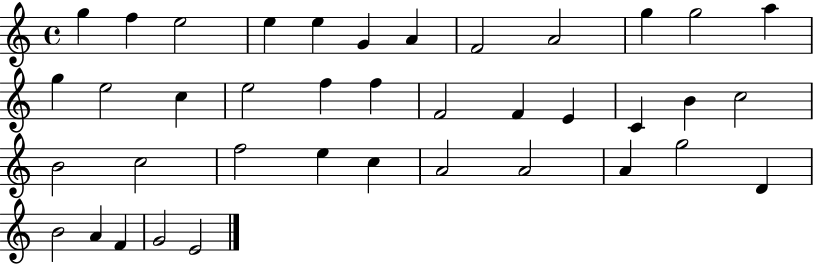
G5/q F5/q E5/h E5/q E5/q G4/q A4/q F4/h A4/h G5/q G5/h A5/q G5/q E5/h C5/q E5/h F5/q F5/q F4/h F4/q E4/q C4/q B4/q C5/h B4/h C5/h F5/h E5/q C5/q A4/h A4/h A4/q G5/h D4/q B4/h A4/q F4/q G4/h E4/h